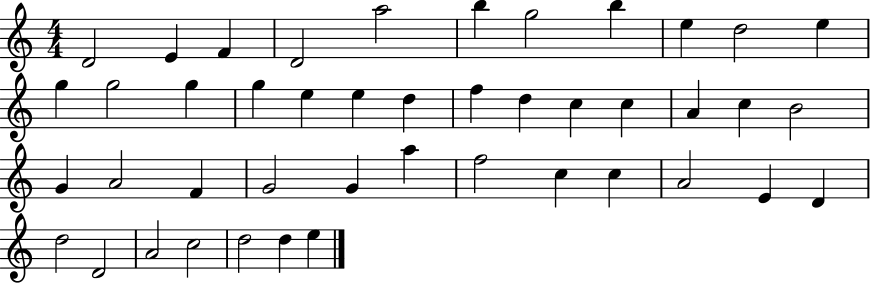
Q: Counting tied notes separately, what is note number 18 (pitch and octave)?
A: D5